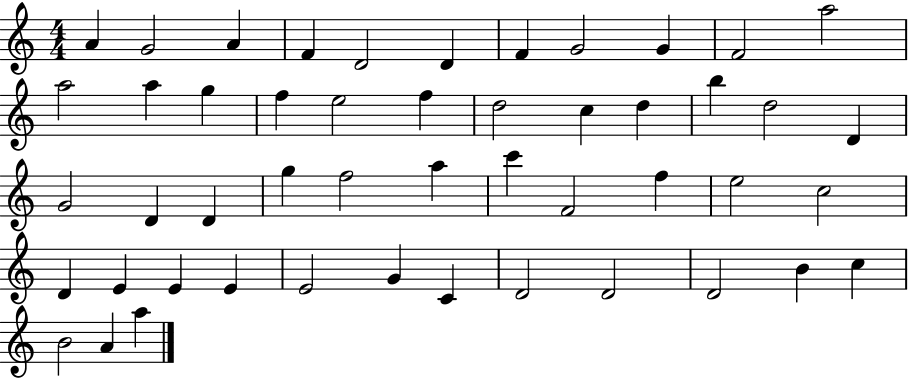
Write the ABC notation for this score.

X:1
T:
M:4/4
L:1/8
K:C
A2 G4 A2 | F2 D4 D2 | F2 G4 G2 | F4 a4 |
a4 a2 g2 | f2 e4 f2 | d4 c2 d2 | b2 d4 D2 |
G4 D2 D2 | g2 f4 a2 | c'2 F4 f2 | e4 c4 |
D2 E2 E2 E2 | E4 G2 C2 | D4 D4 | D4 B2 c2 |
B4 A2 a2 |]